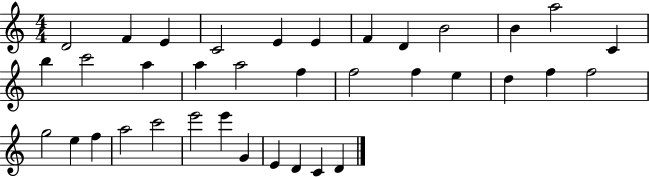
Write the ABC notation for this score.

X:1
T:
M:4/4
L:1/8
K:C
D4 F2 E2 | C4 E2 E2 | F2 D2 B4 | B2 a4 C2 |
b2 c'4 a2 | a2 a4 f2 | f4 f2 e2 | d2 f2 f4 |
g4 e2 f2 | a4 c'4 | e'4 e'2 G2 | E2 D2 C2 D2 |]